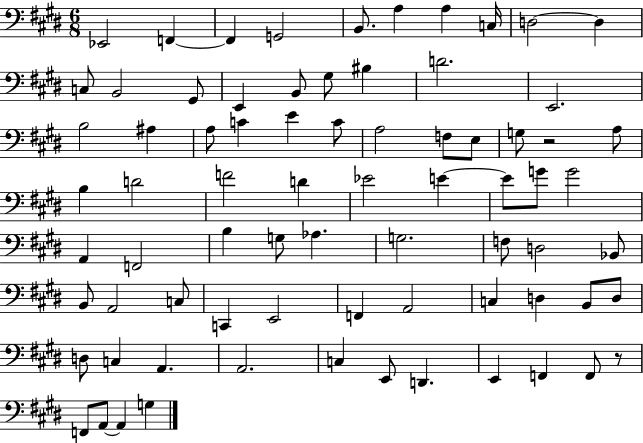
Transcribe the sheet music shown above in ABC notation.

X:1
T:
M:6/8
L:1/8
K:E clef=bass
_E,,4 =F,,2- | =F,,2 =G,,4 | B,,3/2 A,2 A,2 =C,/2 | =D,4- =D,2 |
=C, B,,4 G,, | E,,2 B,, G, ^B,2 | =D6 | E,,6 |
B,4 ^A,2 | A, =C2 E2 =C | A,4 =F, E, | =G, z4 A, |
B,2 =D4 | =F4 =D2 | _E4 =E2- | E =G =G4 |
A,,2 =F,,4 | B,2 =G, _A,3 | =G,6 | =F, =D,4 _B,, |
B,, A,,4 =C, | =C,,2 E,,4 | =F,,2 A,,4 | =C,2 =D,2 B,, =D, |
=D, =C,2 A,,3 | A,,6 | =C,2 E,, =D,,3 | E,,2 =F,,2 =F,, z |
=F,, A,,- A,,2 =G,2 |]